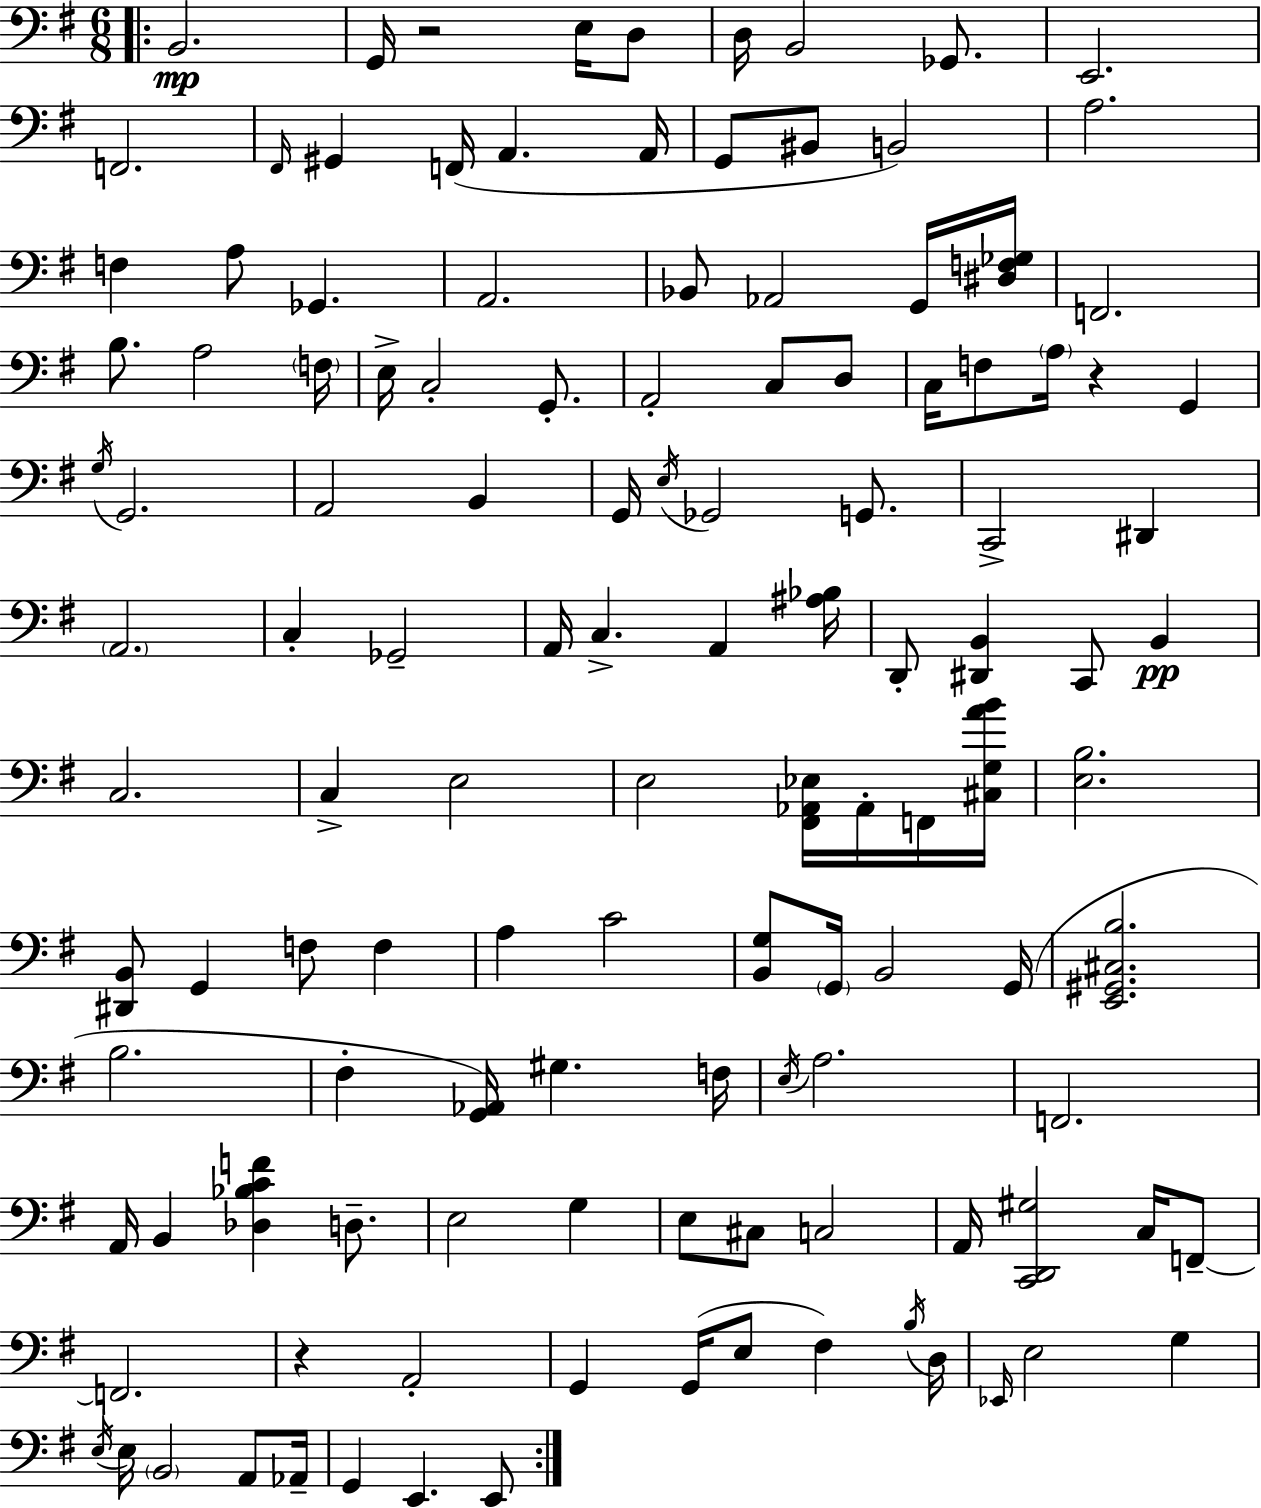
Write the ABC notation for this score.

X:1
T:
M:6/8
L:1/8
K:Em clef=bass
|: !mp!B,,6 | G,,/2 z4 E,/2 D, | D,/2 B,,4 _G,,3/2 | E,,6 |
=F,,6 | {F,,/2} ^G,,2 (=F,,/2 A,,3 A,,/2 | G,, ^B,, =B,,4) | A,6 |
=F,2 A, _G,,3 | A,,6 | _B,, _A,,4 G,,/2 [^D,=F,_G,]/2 | =F,,6 |
B,3/2 A,4 =F,/2 | !accent!E,/2 .C,4 .G,,3/2 | .A,,4 C, D, | C,/2 =F, A,/2 z2 G,,2 |
{/G,/2} G,,6 | A,,4 B,,2 | G,,/2 {/E,/2} _G,,4 =G,,3/2 | !accent!C,,4 ^D,,2 |
A,,6 | .C,2 !tenuto!_G,,4 | A,,/2 !accent!C,3 A,,2 [^A,_B,]/2 | .D,, [^D,,B,,]2 C,, !pp!B,,2 |
C,6 | !accent!C,2 E,4 | E,4 [F,,_A,,_E,]/2 ._A,,/2 =F,,/2 [^C,G,=AB]/2 | [E,B,]6 |
[^D,,B,,] G,,2 =F, =F,2 | A,2 C4 | [B,,G,] G,,/2 B,,4 (G,,/2 | [E,,^G,,^C,B,]6 |
B,6 | .F,2 [G,,_A,,]/2) ^G,3 =F,/2 | {/E,/2} A,6 | =F,,6 |
A,,/2 B,,2 [_D,_B,C=F]2 !tenuto!=D,3/2 | E,4 G,2 | E, ^C, =C,4 | A,,/2 [C,,D,,^G,]4 C,/2 !tenuto!=F,,- |
=F,,6 | z2 .A,,4 | G,,2 (G,,/2 E, F,2) {/B,/2} D,/2 | {_E,,/2} =E,4 G,2 |
{/E,/2} E,/2 B,,4 A,, !tenuto!_A,,/2 | G,,2 E,,3 E,, :|